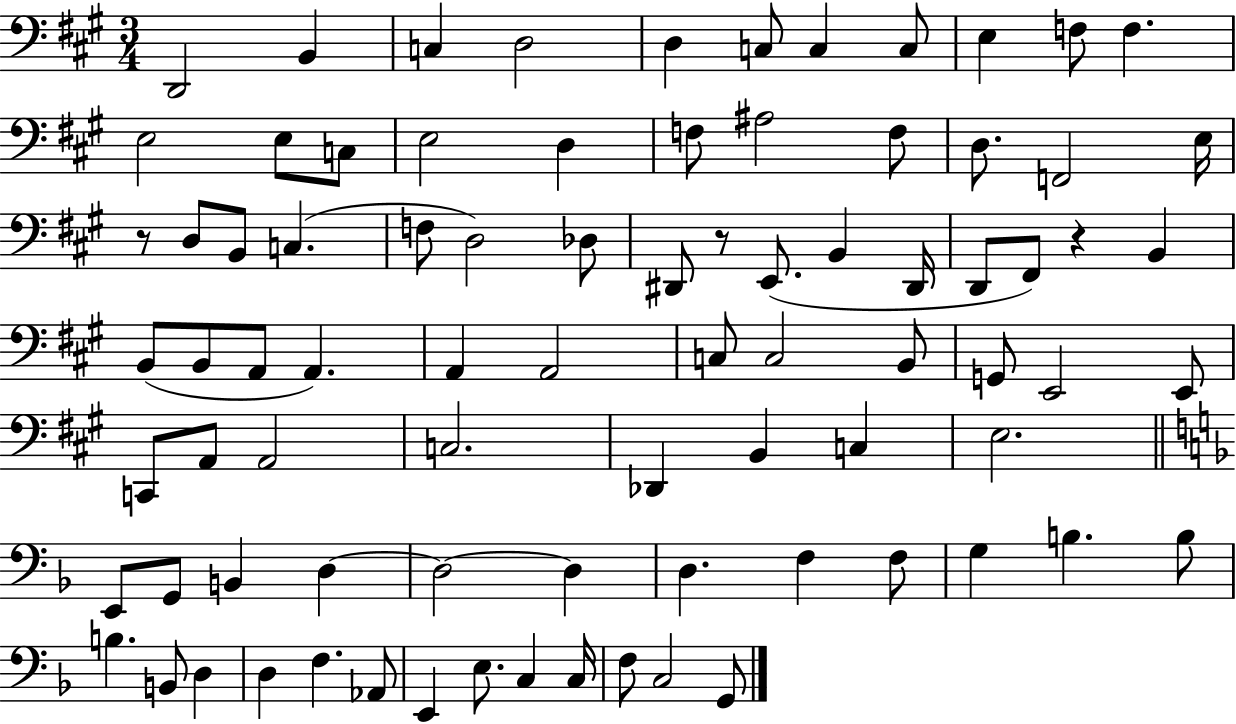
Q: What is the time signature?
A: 3/4